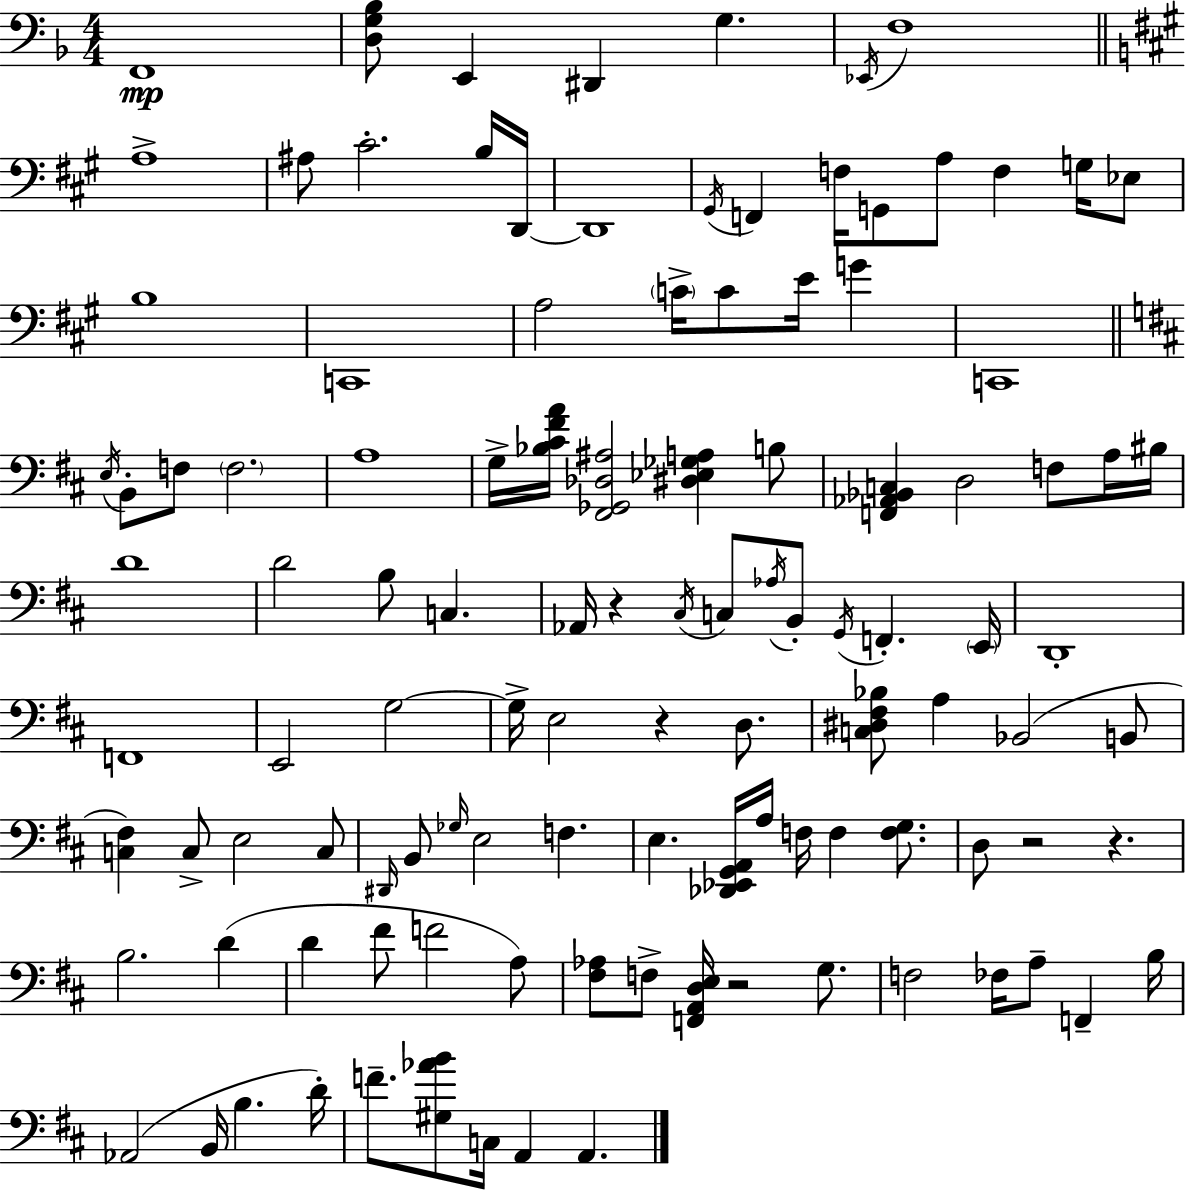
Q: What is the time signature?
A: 4/4